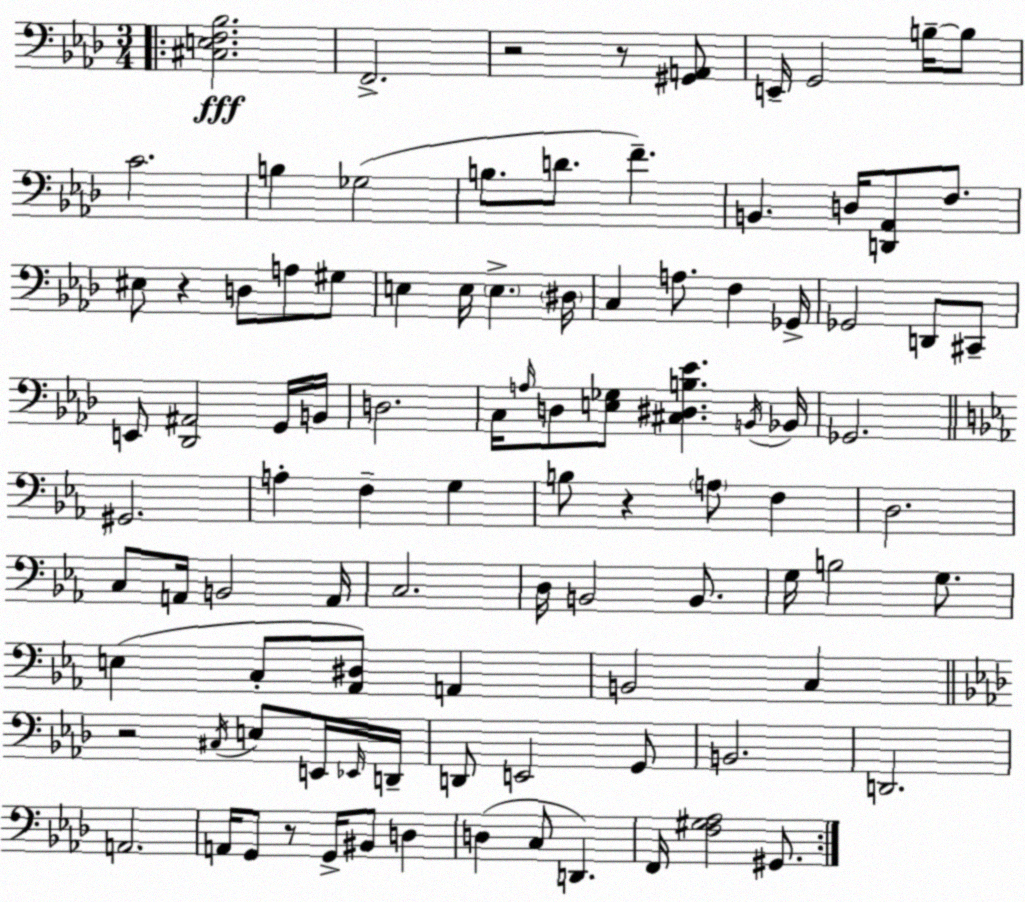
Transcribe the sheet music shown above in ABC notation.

X:1
T:
M:3/4
L:1/8
K:Fm clef=bass
|: !fff![^C,=E,F,B,]6 | !accent!F,,6 | z4 z [^G,,=A,,] | !tenuto!=E,,/2 G,,4 !tenuto!=B,/2- =B, |
C6 | =B,2 (_G,4 | =B,3/2 =D3/2 !tenuto!F3) | =B,,3 =D,/2 [=D,,A,,] F,3/2 |
^E, z2 =D, =A, ^G, | =E,2 =E,/2 !accent!=E,3 ^D,/2 | C,2 =A,3/2 F,2 !accent!_G,,/2 | _G,,4 =D,, !tenuto!^C,, |
=E,, [D,,^A,,]4 G,,/2 =B,,/2 | =D,6 | C,/2 {=A,/2} =D, [=E,_G,] [^C,^D,=B,_E]3 {/=B,,/2} _B,,/2 | _G,,6 ||
K:Cm clef=bass
^G,,6 | .=A,2 !tenuto!F,2 G,2 | =B, z2 =A, F,2 | D,6 |
C, =A,,/2 =B,,4 =A,,/2 | C,6 | D,/2 =B,,4 =B,,3/2 | G,/2 =B,4 G,3/2 |
(=E,2 .C, [A,,^D,]) =A,,2 | =B,,4 C,2 ||
K:Fm clef=bass
z4 {/^C,/2} =E, =E,,/2 {_E,,/2} !tenuto!=D,,/2 | =D,, =E,,4 G,, | =B,,6 | =D,,6 |
=A,,6 | =A,,/2 G,, z !accent!G,,/2 ^B,, =D,2 | (=D,2 C, =D,,3) | F,,/2 [F,^G,A,]4 ^G,,3/2 :|